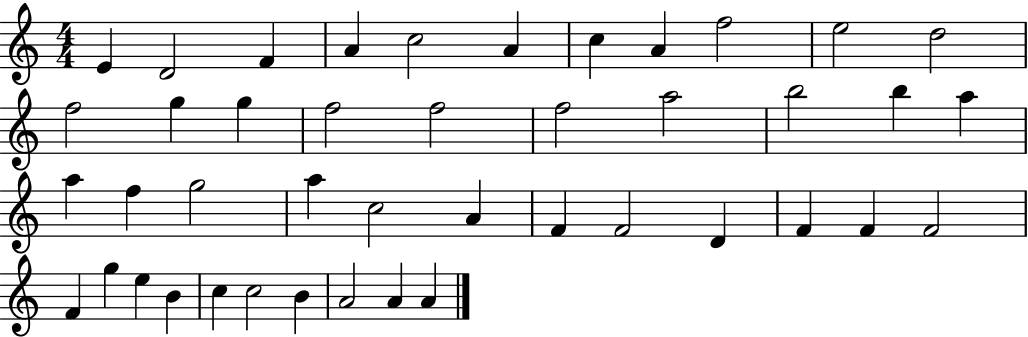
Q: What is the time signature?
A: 4/4